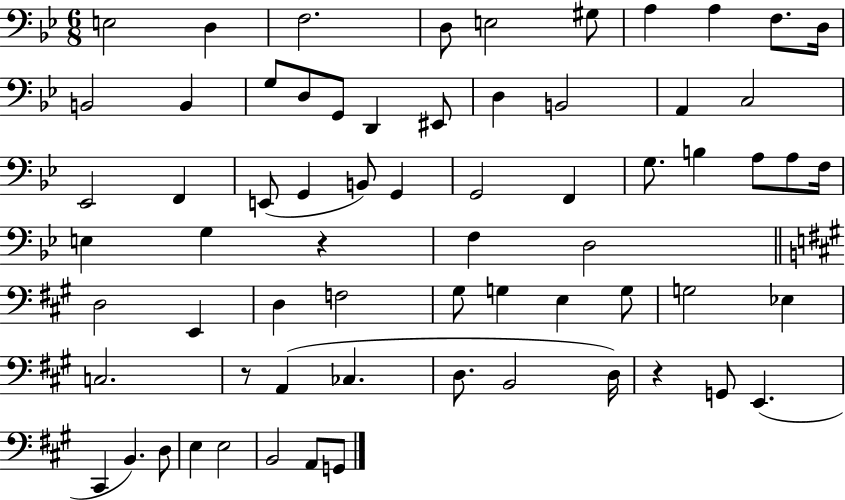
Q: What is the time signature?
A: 6/8